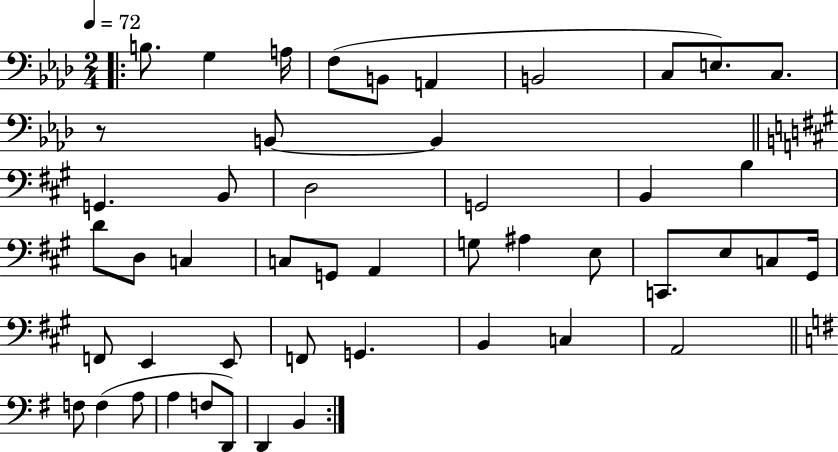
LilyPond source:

{
  \clef bass
  \numericTimeSignature
  \time 2/4
  \key aes \major
  \tempo 4 = 72
  \repeat volta 2 { \bar ".|:" b8. g4 a16 | f8( b,8 a,4 | b,2 | c8 e8.) c8. | \break r8 b,8~ b,4 | \bar "||" \break \key a \major g,4. b,8 | d2 | g,2 | b,4 b4 | \break d'8 d8 c4 | c8 g,8 a,4 | g8 ais4 e8 | c,8. e8 c8 gis,16 | \break f,8 e,4 e,8 | f,8 g,4. | b,4 c4 | a,2 | \break \bar "||" \break \key e \minor f8 f4( a8 | a4 f8 d,8) | d,4 b,4 | }
}